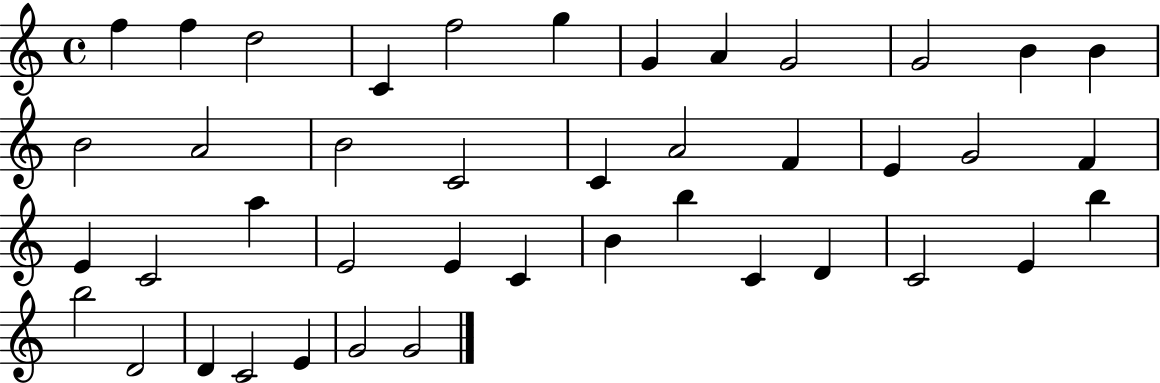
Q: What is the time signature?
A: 4/4